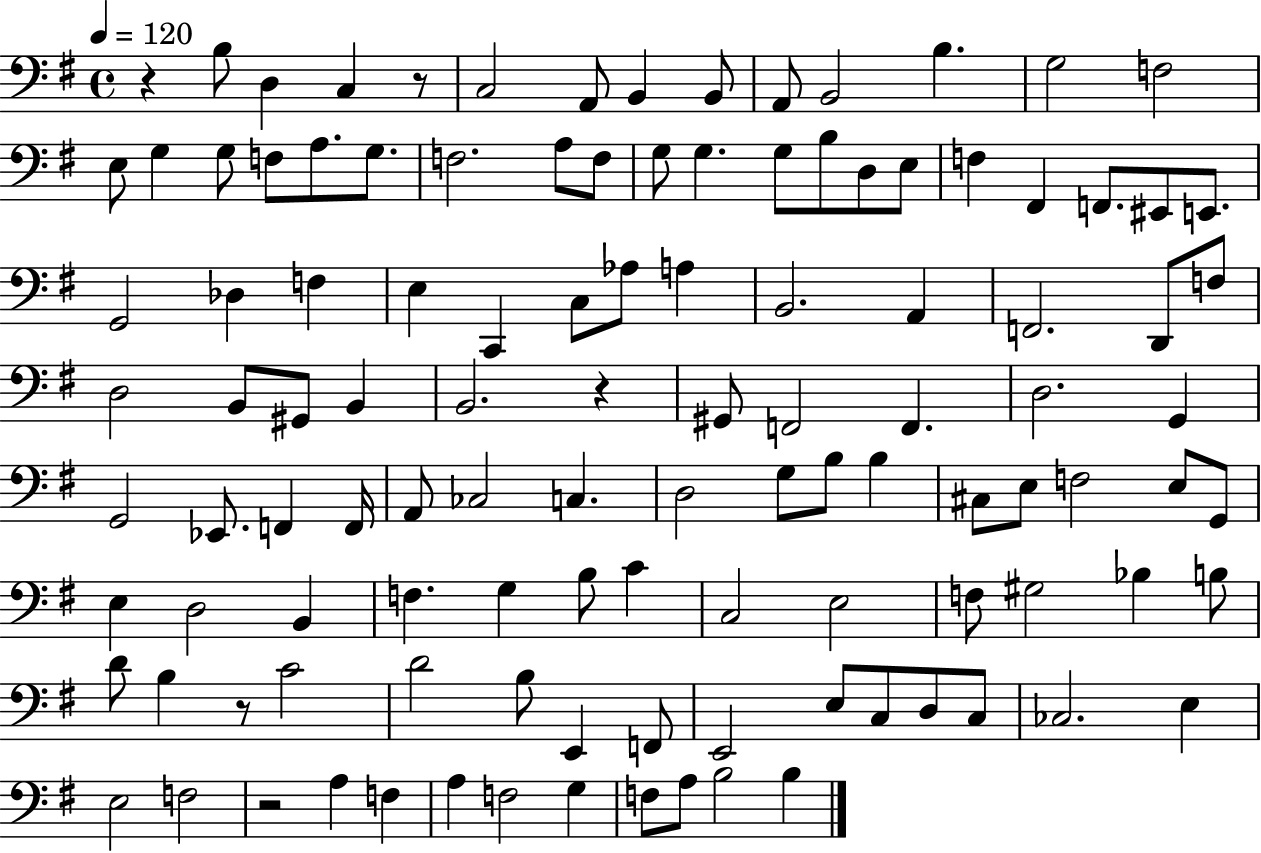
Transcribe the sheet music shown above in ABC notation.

X:1
T:
M:C
L:1/8
Q:1/4=120
K:G clef=bass
z2 B, D,2 C,2 z | C,4 A,, B,,2 B,, | A,, B,,4 B,3 | G,4 =F,4 |
E, G,2 G, =F, A,3/2 G,3/2 | =F,6 A, =F, | G, G,3 G, B, D, E, | =F,2 ^F,,2 =F,,3/2 ^E,, =E,,3/2 |
G,,4 _D,2 =F,2 | E,2 C,,2 C, _A, =A,2 | B,,6 A,,2 | =F,,6 D,, =F, |
D,4 B,, ^G,, B,,2 | B,,6 z2 | ^G,, =F,,4 =F,,3 | D,6 G,,2 |
G,,4 _E,,3/2 =F,,2 =F,,/2 | A,, _C,4 =C,3 | D,4 G, B, B,2 | ^C, E, =F,4 E, G,, |
E,2 D,4 B,,2 | =F,3 G,2 B, C2 | C,4 E,4 | =F, ^G,4 _B,2 =B, |
D B,2 z C4 | D4 B, E,,2 =F,, | E,,4 E, C, D, C, | _C,6 E,2 |
E,4 =F,4 | z4 A,2 =F,2 | A,2 =F,4 G,2 | =F, A, B,4 B,2 |]